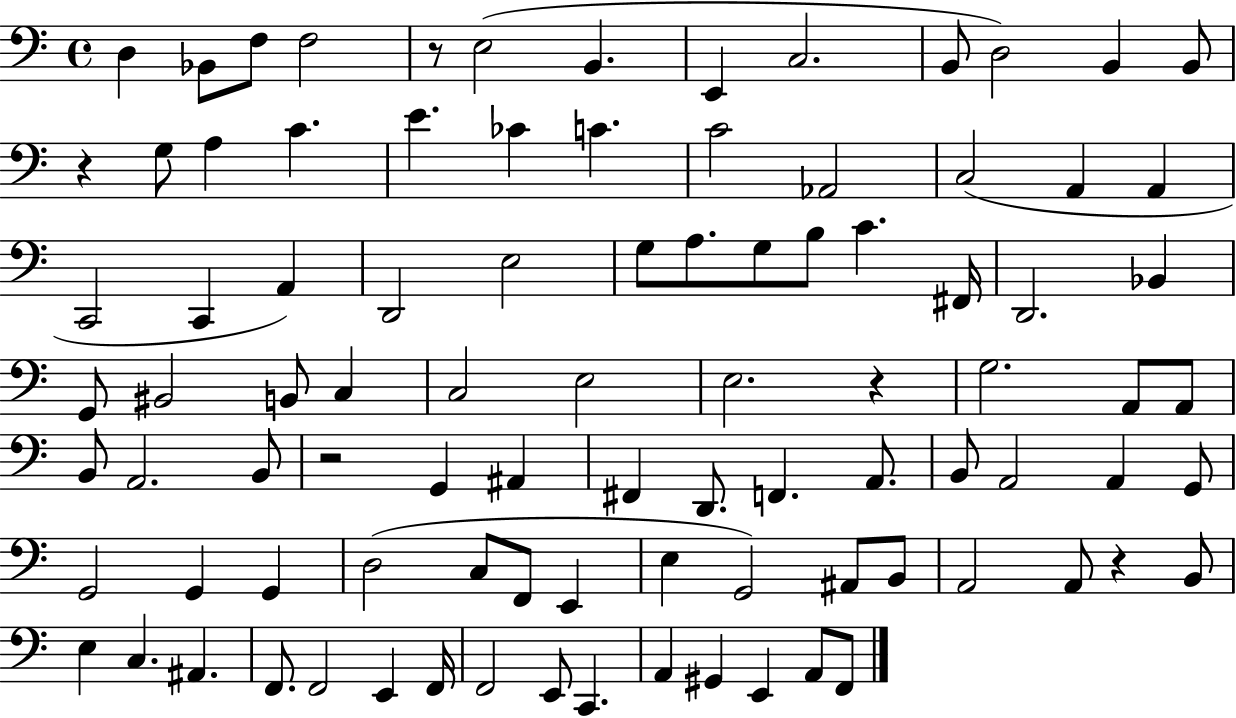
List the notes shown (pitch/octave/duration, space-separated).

D3/q Bb2/e F3/e F3/h R/e E3/h B2/q. E2/q C3/h. B2/e D3/h B2/q B2/e R/q G3/e A3/q C4/q. E4/q. Cb4/q C4/q. C4/h Ab2/h C3/h A2/q A2/q C2/h C2/q A2/q D2/h E3/h G3/e A3/e. G3/e B3/e C4/q. F#2/s D2/h. Bb2/q G2/e B#2/h B2/e C3/q C3/h E3/h E3/h. R/q G3/h. A2/e A2/e B2/e A2/h. B2/e R/h G2/q A#2/q F#2/q D2/e. F2/q. A2/e. B2/e A2/h A2/q G2/e G2/h G2/q G2/q D3/h C3/e F2/e E2/q E3/q G2/h A#2/e B2/e A2/h A2/e R/q B2/e E3/q C3/q. A#2/q. F2/e. F2/h E2/q F2/s F2/h E2/e C2/q. A2/q G#2/q E2/q A2/e F2/e